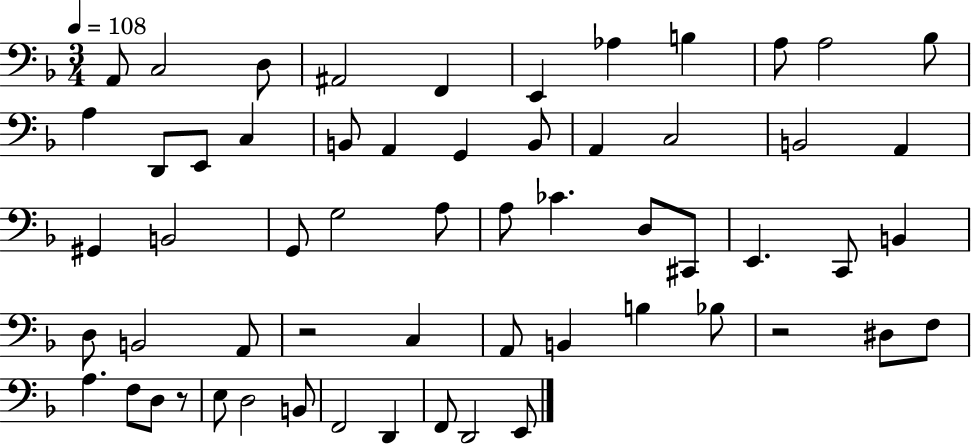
X:1
T:
M:3/4
L:1/8
Q:1/4=108
K:F clef=bass
A,, C,4 D, | ^A,,4 F,,2 | E,,2 _A,2 =B,2 | A, A,4 B, |
A,2 D,, E,, C,2 | =B,, A,,2 G,,2 =B,, | A,,2 C,4 | =B,,4 A,,2 |
^G,,2 =B,,4 | G,, G,4 A, | A, _C3 D, ^C,, | E,,3 C,, =B,,2 |
D, =B,,4 A,, | z4 C,2 | A,, =B,,2 =B,2 _B, | z4 ^D, F, |
A,3 F, D, z | E, D,4 =B,, | F,,4 D,,2 | F,, D,,4 E,, |]